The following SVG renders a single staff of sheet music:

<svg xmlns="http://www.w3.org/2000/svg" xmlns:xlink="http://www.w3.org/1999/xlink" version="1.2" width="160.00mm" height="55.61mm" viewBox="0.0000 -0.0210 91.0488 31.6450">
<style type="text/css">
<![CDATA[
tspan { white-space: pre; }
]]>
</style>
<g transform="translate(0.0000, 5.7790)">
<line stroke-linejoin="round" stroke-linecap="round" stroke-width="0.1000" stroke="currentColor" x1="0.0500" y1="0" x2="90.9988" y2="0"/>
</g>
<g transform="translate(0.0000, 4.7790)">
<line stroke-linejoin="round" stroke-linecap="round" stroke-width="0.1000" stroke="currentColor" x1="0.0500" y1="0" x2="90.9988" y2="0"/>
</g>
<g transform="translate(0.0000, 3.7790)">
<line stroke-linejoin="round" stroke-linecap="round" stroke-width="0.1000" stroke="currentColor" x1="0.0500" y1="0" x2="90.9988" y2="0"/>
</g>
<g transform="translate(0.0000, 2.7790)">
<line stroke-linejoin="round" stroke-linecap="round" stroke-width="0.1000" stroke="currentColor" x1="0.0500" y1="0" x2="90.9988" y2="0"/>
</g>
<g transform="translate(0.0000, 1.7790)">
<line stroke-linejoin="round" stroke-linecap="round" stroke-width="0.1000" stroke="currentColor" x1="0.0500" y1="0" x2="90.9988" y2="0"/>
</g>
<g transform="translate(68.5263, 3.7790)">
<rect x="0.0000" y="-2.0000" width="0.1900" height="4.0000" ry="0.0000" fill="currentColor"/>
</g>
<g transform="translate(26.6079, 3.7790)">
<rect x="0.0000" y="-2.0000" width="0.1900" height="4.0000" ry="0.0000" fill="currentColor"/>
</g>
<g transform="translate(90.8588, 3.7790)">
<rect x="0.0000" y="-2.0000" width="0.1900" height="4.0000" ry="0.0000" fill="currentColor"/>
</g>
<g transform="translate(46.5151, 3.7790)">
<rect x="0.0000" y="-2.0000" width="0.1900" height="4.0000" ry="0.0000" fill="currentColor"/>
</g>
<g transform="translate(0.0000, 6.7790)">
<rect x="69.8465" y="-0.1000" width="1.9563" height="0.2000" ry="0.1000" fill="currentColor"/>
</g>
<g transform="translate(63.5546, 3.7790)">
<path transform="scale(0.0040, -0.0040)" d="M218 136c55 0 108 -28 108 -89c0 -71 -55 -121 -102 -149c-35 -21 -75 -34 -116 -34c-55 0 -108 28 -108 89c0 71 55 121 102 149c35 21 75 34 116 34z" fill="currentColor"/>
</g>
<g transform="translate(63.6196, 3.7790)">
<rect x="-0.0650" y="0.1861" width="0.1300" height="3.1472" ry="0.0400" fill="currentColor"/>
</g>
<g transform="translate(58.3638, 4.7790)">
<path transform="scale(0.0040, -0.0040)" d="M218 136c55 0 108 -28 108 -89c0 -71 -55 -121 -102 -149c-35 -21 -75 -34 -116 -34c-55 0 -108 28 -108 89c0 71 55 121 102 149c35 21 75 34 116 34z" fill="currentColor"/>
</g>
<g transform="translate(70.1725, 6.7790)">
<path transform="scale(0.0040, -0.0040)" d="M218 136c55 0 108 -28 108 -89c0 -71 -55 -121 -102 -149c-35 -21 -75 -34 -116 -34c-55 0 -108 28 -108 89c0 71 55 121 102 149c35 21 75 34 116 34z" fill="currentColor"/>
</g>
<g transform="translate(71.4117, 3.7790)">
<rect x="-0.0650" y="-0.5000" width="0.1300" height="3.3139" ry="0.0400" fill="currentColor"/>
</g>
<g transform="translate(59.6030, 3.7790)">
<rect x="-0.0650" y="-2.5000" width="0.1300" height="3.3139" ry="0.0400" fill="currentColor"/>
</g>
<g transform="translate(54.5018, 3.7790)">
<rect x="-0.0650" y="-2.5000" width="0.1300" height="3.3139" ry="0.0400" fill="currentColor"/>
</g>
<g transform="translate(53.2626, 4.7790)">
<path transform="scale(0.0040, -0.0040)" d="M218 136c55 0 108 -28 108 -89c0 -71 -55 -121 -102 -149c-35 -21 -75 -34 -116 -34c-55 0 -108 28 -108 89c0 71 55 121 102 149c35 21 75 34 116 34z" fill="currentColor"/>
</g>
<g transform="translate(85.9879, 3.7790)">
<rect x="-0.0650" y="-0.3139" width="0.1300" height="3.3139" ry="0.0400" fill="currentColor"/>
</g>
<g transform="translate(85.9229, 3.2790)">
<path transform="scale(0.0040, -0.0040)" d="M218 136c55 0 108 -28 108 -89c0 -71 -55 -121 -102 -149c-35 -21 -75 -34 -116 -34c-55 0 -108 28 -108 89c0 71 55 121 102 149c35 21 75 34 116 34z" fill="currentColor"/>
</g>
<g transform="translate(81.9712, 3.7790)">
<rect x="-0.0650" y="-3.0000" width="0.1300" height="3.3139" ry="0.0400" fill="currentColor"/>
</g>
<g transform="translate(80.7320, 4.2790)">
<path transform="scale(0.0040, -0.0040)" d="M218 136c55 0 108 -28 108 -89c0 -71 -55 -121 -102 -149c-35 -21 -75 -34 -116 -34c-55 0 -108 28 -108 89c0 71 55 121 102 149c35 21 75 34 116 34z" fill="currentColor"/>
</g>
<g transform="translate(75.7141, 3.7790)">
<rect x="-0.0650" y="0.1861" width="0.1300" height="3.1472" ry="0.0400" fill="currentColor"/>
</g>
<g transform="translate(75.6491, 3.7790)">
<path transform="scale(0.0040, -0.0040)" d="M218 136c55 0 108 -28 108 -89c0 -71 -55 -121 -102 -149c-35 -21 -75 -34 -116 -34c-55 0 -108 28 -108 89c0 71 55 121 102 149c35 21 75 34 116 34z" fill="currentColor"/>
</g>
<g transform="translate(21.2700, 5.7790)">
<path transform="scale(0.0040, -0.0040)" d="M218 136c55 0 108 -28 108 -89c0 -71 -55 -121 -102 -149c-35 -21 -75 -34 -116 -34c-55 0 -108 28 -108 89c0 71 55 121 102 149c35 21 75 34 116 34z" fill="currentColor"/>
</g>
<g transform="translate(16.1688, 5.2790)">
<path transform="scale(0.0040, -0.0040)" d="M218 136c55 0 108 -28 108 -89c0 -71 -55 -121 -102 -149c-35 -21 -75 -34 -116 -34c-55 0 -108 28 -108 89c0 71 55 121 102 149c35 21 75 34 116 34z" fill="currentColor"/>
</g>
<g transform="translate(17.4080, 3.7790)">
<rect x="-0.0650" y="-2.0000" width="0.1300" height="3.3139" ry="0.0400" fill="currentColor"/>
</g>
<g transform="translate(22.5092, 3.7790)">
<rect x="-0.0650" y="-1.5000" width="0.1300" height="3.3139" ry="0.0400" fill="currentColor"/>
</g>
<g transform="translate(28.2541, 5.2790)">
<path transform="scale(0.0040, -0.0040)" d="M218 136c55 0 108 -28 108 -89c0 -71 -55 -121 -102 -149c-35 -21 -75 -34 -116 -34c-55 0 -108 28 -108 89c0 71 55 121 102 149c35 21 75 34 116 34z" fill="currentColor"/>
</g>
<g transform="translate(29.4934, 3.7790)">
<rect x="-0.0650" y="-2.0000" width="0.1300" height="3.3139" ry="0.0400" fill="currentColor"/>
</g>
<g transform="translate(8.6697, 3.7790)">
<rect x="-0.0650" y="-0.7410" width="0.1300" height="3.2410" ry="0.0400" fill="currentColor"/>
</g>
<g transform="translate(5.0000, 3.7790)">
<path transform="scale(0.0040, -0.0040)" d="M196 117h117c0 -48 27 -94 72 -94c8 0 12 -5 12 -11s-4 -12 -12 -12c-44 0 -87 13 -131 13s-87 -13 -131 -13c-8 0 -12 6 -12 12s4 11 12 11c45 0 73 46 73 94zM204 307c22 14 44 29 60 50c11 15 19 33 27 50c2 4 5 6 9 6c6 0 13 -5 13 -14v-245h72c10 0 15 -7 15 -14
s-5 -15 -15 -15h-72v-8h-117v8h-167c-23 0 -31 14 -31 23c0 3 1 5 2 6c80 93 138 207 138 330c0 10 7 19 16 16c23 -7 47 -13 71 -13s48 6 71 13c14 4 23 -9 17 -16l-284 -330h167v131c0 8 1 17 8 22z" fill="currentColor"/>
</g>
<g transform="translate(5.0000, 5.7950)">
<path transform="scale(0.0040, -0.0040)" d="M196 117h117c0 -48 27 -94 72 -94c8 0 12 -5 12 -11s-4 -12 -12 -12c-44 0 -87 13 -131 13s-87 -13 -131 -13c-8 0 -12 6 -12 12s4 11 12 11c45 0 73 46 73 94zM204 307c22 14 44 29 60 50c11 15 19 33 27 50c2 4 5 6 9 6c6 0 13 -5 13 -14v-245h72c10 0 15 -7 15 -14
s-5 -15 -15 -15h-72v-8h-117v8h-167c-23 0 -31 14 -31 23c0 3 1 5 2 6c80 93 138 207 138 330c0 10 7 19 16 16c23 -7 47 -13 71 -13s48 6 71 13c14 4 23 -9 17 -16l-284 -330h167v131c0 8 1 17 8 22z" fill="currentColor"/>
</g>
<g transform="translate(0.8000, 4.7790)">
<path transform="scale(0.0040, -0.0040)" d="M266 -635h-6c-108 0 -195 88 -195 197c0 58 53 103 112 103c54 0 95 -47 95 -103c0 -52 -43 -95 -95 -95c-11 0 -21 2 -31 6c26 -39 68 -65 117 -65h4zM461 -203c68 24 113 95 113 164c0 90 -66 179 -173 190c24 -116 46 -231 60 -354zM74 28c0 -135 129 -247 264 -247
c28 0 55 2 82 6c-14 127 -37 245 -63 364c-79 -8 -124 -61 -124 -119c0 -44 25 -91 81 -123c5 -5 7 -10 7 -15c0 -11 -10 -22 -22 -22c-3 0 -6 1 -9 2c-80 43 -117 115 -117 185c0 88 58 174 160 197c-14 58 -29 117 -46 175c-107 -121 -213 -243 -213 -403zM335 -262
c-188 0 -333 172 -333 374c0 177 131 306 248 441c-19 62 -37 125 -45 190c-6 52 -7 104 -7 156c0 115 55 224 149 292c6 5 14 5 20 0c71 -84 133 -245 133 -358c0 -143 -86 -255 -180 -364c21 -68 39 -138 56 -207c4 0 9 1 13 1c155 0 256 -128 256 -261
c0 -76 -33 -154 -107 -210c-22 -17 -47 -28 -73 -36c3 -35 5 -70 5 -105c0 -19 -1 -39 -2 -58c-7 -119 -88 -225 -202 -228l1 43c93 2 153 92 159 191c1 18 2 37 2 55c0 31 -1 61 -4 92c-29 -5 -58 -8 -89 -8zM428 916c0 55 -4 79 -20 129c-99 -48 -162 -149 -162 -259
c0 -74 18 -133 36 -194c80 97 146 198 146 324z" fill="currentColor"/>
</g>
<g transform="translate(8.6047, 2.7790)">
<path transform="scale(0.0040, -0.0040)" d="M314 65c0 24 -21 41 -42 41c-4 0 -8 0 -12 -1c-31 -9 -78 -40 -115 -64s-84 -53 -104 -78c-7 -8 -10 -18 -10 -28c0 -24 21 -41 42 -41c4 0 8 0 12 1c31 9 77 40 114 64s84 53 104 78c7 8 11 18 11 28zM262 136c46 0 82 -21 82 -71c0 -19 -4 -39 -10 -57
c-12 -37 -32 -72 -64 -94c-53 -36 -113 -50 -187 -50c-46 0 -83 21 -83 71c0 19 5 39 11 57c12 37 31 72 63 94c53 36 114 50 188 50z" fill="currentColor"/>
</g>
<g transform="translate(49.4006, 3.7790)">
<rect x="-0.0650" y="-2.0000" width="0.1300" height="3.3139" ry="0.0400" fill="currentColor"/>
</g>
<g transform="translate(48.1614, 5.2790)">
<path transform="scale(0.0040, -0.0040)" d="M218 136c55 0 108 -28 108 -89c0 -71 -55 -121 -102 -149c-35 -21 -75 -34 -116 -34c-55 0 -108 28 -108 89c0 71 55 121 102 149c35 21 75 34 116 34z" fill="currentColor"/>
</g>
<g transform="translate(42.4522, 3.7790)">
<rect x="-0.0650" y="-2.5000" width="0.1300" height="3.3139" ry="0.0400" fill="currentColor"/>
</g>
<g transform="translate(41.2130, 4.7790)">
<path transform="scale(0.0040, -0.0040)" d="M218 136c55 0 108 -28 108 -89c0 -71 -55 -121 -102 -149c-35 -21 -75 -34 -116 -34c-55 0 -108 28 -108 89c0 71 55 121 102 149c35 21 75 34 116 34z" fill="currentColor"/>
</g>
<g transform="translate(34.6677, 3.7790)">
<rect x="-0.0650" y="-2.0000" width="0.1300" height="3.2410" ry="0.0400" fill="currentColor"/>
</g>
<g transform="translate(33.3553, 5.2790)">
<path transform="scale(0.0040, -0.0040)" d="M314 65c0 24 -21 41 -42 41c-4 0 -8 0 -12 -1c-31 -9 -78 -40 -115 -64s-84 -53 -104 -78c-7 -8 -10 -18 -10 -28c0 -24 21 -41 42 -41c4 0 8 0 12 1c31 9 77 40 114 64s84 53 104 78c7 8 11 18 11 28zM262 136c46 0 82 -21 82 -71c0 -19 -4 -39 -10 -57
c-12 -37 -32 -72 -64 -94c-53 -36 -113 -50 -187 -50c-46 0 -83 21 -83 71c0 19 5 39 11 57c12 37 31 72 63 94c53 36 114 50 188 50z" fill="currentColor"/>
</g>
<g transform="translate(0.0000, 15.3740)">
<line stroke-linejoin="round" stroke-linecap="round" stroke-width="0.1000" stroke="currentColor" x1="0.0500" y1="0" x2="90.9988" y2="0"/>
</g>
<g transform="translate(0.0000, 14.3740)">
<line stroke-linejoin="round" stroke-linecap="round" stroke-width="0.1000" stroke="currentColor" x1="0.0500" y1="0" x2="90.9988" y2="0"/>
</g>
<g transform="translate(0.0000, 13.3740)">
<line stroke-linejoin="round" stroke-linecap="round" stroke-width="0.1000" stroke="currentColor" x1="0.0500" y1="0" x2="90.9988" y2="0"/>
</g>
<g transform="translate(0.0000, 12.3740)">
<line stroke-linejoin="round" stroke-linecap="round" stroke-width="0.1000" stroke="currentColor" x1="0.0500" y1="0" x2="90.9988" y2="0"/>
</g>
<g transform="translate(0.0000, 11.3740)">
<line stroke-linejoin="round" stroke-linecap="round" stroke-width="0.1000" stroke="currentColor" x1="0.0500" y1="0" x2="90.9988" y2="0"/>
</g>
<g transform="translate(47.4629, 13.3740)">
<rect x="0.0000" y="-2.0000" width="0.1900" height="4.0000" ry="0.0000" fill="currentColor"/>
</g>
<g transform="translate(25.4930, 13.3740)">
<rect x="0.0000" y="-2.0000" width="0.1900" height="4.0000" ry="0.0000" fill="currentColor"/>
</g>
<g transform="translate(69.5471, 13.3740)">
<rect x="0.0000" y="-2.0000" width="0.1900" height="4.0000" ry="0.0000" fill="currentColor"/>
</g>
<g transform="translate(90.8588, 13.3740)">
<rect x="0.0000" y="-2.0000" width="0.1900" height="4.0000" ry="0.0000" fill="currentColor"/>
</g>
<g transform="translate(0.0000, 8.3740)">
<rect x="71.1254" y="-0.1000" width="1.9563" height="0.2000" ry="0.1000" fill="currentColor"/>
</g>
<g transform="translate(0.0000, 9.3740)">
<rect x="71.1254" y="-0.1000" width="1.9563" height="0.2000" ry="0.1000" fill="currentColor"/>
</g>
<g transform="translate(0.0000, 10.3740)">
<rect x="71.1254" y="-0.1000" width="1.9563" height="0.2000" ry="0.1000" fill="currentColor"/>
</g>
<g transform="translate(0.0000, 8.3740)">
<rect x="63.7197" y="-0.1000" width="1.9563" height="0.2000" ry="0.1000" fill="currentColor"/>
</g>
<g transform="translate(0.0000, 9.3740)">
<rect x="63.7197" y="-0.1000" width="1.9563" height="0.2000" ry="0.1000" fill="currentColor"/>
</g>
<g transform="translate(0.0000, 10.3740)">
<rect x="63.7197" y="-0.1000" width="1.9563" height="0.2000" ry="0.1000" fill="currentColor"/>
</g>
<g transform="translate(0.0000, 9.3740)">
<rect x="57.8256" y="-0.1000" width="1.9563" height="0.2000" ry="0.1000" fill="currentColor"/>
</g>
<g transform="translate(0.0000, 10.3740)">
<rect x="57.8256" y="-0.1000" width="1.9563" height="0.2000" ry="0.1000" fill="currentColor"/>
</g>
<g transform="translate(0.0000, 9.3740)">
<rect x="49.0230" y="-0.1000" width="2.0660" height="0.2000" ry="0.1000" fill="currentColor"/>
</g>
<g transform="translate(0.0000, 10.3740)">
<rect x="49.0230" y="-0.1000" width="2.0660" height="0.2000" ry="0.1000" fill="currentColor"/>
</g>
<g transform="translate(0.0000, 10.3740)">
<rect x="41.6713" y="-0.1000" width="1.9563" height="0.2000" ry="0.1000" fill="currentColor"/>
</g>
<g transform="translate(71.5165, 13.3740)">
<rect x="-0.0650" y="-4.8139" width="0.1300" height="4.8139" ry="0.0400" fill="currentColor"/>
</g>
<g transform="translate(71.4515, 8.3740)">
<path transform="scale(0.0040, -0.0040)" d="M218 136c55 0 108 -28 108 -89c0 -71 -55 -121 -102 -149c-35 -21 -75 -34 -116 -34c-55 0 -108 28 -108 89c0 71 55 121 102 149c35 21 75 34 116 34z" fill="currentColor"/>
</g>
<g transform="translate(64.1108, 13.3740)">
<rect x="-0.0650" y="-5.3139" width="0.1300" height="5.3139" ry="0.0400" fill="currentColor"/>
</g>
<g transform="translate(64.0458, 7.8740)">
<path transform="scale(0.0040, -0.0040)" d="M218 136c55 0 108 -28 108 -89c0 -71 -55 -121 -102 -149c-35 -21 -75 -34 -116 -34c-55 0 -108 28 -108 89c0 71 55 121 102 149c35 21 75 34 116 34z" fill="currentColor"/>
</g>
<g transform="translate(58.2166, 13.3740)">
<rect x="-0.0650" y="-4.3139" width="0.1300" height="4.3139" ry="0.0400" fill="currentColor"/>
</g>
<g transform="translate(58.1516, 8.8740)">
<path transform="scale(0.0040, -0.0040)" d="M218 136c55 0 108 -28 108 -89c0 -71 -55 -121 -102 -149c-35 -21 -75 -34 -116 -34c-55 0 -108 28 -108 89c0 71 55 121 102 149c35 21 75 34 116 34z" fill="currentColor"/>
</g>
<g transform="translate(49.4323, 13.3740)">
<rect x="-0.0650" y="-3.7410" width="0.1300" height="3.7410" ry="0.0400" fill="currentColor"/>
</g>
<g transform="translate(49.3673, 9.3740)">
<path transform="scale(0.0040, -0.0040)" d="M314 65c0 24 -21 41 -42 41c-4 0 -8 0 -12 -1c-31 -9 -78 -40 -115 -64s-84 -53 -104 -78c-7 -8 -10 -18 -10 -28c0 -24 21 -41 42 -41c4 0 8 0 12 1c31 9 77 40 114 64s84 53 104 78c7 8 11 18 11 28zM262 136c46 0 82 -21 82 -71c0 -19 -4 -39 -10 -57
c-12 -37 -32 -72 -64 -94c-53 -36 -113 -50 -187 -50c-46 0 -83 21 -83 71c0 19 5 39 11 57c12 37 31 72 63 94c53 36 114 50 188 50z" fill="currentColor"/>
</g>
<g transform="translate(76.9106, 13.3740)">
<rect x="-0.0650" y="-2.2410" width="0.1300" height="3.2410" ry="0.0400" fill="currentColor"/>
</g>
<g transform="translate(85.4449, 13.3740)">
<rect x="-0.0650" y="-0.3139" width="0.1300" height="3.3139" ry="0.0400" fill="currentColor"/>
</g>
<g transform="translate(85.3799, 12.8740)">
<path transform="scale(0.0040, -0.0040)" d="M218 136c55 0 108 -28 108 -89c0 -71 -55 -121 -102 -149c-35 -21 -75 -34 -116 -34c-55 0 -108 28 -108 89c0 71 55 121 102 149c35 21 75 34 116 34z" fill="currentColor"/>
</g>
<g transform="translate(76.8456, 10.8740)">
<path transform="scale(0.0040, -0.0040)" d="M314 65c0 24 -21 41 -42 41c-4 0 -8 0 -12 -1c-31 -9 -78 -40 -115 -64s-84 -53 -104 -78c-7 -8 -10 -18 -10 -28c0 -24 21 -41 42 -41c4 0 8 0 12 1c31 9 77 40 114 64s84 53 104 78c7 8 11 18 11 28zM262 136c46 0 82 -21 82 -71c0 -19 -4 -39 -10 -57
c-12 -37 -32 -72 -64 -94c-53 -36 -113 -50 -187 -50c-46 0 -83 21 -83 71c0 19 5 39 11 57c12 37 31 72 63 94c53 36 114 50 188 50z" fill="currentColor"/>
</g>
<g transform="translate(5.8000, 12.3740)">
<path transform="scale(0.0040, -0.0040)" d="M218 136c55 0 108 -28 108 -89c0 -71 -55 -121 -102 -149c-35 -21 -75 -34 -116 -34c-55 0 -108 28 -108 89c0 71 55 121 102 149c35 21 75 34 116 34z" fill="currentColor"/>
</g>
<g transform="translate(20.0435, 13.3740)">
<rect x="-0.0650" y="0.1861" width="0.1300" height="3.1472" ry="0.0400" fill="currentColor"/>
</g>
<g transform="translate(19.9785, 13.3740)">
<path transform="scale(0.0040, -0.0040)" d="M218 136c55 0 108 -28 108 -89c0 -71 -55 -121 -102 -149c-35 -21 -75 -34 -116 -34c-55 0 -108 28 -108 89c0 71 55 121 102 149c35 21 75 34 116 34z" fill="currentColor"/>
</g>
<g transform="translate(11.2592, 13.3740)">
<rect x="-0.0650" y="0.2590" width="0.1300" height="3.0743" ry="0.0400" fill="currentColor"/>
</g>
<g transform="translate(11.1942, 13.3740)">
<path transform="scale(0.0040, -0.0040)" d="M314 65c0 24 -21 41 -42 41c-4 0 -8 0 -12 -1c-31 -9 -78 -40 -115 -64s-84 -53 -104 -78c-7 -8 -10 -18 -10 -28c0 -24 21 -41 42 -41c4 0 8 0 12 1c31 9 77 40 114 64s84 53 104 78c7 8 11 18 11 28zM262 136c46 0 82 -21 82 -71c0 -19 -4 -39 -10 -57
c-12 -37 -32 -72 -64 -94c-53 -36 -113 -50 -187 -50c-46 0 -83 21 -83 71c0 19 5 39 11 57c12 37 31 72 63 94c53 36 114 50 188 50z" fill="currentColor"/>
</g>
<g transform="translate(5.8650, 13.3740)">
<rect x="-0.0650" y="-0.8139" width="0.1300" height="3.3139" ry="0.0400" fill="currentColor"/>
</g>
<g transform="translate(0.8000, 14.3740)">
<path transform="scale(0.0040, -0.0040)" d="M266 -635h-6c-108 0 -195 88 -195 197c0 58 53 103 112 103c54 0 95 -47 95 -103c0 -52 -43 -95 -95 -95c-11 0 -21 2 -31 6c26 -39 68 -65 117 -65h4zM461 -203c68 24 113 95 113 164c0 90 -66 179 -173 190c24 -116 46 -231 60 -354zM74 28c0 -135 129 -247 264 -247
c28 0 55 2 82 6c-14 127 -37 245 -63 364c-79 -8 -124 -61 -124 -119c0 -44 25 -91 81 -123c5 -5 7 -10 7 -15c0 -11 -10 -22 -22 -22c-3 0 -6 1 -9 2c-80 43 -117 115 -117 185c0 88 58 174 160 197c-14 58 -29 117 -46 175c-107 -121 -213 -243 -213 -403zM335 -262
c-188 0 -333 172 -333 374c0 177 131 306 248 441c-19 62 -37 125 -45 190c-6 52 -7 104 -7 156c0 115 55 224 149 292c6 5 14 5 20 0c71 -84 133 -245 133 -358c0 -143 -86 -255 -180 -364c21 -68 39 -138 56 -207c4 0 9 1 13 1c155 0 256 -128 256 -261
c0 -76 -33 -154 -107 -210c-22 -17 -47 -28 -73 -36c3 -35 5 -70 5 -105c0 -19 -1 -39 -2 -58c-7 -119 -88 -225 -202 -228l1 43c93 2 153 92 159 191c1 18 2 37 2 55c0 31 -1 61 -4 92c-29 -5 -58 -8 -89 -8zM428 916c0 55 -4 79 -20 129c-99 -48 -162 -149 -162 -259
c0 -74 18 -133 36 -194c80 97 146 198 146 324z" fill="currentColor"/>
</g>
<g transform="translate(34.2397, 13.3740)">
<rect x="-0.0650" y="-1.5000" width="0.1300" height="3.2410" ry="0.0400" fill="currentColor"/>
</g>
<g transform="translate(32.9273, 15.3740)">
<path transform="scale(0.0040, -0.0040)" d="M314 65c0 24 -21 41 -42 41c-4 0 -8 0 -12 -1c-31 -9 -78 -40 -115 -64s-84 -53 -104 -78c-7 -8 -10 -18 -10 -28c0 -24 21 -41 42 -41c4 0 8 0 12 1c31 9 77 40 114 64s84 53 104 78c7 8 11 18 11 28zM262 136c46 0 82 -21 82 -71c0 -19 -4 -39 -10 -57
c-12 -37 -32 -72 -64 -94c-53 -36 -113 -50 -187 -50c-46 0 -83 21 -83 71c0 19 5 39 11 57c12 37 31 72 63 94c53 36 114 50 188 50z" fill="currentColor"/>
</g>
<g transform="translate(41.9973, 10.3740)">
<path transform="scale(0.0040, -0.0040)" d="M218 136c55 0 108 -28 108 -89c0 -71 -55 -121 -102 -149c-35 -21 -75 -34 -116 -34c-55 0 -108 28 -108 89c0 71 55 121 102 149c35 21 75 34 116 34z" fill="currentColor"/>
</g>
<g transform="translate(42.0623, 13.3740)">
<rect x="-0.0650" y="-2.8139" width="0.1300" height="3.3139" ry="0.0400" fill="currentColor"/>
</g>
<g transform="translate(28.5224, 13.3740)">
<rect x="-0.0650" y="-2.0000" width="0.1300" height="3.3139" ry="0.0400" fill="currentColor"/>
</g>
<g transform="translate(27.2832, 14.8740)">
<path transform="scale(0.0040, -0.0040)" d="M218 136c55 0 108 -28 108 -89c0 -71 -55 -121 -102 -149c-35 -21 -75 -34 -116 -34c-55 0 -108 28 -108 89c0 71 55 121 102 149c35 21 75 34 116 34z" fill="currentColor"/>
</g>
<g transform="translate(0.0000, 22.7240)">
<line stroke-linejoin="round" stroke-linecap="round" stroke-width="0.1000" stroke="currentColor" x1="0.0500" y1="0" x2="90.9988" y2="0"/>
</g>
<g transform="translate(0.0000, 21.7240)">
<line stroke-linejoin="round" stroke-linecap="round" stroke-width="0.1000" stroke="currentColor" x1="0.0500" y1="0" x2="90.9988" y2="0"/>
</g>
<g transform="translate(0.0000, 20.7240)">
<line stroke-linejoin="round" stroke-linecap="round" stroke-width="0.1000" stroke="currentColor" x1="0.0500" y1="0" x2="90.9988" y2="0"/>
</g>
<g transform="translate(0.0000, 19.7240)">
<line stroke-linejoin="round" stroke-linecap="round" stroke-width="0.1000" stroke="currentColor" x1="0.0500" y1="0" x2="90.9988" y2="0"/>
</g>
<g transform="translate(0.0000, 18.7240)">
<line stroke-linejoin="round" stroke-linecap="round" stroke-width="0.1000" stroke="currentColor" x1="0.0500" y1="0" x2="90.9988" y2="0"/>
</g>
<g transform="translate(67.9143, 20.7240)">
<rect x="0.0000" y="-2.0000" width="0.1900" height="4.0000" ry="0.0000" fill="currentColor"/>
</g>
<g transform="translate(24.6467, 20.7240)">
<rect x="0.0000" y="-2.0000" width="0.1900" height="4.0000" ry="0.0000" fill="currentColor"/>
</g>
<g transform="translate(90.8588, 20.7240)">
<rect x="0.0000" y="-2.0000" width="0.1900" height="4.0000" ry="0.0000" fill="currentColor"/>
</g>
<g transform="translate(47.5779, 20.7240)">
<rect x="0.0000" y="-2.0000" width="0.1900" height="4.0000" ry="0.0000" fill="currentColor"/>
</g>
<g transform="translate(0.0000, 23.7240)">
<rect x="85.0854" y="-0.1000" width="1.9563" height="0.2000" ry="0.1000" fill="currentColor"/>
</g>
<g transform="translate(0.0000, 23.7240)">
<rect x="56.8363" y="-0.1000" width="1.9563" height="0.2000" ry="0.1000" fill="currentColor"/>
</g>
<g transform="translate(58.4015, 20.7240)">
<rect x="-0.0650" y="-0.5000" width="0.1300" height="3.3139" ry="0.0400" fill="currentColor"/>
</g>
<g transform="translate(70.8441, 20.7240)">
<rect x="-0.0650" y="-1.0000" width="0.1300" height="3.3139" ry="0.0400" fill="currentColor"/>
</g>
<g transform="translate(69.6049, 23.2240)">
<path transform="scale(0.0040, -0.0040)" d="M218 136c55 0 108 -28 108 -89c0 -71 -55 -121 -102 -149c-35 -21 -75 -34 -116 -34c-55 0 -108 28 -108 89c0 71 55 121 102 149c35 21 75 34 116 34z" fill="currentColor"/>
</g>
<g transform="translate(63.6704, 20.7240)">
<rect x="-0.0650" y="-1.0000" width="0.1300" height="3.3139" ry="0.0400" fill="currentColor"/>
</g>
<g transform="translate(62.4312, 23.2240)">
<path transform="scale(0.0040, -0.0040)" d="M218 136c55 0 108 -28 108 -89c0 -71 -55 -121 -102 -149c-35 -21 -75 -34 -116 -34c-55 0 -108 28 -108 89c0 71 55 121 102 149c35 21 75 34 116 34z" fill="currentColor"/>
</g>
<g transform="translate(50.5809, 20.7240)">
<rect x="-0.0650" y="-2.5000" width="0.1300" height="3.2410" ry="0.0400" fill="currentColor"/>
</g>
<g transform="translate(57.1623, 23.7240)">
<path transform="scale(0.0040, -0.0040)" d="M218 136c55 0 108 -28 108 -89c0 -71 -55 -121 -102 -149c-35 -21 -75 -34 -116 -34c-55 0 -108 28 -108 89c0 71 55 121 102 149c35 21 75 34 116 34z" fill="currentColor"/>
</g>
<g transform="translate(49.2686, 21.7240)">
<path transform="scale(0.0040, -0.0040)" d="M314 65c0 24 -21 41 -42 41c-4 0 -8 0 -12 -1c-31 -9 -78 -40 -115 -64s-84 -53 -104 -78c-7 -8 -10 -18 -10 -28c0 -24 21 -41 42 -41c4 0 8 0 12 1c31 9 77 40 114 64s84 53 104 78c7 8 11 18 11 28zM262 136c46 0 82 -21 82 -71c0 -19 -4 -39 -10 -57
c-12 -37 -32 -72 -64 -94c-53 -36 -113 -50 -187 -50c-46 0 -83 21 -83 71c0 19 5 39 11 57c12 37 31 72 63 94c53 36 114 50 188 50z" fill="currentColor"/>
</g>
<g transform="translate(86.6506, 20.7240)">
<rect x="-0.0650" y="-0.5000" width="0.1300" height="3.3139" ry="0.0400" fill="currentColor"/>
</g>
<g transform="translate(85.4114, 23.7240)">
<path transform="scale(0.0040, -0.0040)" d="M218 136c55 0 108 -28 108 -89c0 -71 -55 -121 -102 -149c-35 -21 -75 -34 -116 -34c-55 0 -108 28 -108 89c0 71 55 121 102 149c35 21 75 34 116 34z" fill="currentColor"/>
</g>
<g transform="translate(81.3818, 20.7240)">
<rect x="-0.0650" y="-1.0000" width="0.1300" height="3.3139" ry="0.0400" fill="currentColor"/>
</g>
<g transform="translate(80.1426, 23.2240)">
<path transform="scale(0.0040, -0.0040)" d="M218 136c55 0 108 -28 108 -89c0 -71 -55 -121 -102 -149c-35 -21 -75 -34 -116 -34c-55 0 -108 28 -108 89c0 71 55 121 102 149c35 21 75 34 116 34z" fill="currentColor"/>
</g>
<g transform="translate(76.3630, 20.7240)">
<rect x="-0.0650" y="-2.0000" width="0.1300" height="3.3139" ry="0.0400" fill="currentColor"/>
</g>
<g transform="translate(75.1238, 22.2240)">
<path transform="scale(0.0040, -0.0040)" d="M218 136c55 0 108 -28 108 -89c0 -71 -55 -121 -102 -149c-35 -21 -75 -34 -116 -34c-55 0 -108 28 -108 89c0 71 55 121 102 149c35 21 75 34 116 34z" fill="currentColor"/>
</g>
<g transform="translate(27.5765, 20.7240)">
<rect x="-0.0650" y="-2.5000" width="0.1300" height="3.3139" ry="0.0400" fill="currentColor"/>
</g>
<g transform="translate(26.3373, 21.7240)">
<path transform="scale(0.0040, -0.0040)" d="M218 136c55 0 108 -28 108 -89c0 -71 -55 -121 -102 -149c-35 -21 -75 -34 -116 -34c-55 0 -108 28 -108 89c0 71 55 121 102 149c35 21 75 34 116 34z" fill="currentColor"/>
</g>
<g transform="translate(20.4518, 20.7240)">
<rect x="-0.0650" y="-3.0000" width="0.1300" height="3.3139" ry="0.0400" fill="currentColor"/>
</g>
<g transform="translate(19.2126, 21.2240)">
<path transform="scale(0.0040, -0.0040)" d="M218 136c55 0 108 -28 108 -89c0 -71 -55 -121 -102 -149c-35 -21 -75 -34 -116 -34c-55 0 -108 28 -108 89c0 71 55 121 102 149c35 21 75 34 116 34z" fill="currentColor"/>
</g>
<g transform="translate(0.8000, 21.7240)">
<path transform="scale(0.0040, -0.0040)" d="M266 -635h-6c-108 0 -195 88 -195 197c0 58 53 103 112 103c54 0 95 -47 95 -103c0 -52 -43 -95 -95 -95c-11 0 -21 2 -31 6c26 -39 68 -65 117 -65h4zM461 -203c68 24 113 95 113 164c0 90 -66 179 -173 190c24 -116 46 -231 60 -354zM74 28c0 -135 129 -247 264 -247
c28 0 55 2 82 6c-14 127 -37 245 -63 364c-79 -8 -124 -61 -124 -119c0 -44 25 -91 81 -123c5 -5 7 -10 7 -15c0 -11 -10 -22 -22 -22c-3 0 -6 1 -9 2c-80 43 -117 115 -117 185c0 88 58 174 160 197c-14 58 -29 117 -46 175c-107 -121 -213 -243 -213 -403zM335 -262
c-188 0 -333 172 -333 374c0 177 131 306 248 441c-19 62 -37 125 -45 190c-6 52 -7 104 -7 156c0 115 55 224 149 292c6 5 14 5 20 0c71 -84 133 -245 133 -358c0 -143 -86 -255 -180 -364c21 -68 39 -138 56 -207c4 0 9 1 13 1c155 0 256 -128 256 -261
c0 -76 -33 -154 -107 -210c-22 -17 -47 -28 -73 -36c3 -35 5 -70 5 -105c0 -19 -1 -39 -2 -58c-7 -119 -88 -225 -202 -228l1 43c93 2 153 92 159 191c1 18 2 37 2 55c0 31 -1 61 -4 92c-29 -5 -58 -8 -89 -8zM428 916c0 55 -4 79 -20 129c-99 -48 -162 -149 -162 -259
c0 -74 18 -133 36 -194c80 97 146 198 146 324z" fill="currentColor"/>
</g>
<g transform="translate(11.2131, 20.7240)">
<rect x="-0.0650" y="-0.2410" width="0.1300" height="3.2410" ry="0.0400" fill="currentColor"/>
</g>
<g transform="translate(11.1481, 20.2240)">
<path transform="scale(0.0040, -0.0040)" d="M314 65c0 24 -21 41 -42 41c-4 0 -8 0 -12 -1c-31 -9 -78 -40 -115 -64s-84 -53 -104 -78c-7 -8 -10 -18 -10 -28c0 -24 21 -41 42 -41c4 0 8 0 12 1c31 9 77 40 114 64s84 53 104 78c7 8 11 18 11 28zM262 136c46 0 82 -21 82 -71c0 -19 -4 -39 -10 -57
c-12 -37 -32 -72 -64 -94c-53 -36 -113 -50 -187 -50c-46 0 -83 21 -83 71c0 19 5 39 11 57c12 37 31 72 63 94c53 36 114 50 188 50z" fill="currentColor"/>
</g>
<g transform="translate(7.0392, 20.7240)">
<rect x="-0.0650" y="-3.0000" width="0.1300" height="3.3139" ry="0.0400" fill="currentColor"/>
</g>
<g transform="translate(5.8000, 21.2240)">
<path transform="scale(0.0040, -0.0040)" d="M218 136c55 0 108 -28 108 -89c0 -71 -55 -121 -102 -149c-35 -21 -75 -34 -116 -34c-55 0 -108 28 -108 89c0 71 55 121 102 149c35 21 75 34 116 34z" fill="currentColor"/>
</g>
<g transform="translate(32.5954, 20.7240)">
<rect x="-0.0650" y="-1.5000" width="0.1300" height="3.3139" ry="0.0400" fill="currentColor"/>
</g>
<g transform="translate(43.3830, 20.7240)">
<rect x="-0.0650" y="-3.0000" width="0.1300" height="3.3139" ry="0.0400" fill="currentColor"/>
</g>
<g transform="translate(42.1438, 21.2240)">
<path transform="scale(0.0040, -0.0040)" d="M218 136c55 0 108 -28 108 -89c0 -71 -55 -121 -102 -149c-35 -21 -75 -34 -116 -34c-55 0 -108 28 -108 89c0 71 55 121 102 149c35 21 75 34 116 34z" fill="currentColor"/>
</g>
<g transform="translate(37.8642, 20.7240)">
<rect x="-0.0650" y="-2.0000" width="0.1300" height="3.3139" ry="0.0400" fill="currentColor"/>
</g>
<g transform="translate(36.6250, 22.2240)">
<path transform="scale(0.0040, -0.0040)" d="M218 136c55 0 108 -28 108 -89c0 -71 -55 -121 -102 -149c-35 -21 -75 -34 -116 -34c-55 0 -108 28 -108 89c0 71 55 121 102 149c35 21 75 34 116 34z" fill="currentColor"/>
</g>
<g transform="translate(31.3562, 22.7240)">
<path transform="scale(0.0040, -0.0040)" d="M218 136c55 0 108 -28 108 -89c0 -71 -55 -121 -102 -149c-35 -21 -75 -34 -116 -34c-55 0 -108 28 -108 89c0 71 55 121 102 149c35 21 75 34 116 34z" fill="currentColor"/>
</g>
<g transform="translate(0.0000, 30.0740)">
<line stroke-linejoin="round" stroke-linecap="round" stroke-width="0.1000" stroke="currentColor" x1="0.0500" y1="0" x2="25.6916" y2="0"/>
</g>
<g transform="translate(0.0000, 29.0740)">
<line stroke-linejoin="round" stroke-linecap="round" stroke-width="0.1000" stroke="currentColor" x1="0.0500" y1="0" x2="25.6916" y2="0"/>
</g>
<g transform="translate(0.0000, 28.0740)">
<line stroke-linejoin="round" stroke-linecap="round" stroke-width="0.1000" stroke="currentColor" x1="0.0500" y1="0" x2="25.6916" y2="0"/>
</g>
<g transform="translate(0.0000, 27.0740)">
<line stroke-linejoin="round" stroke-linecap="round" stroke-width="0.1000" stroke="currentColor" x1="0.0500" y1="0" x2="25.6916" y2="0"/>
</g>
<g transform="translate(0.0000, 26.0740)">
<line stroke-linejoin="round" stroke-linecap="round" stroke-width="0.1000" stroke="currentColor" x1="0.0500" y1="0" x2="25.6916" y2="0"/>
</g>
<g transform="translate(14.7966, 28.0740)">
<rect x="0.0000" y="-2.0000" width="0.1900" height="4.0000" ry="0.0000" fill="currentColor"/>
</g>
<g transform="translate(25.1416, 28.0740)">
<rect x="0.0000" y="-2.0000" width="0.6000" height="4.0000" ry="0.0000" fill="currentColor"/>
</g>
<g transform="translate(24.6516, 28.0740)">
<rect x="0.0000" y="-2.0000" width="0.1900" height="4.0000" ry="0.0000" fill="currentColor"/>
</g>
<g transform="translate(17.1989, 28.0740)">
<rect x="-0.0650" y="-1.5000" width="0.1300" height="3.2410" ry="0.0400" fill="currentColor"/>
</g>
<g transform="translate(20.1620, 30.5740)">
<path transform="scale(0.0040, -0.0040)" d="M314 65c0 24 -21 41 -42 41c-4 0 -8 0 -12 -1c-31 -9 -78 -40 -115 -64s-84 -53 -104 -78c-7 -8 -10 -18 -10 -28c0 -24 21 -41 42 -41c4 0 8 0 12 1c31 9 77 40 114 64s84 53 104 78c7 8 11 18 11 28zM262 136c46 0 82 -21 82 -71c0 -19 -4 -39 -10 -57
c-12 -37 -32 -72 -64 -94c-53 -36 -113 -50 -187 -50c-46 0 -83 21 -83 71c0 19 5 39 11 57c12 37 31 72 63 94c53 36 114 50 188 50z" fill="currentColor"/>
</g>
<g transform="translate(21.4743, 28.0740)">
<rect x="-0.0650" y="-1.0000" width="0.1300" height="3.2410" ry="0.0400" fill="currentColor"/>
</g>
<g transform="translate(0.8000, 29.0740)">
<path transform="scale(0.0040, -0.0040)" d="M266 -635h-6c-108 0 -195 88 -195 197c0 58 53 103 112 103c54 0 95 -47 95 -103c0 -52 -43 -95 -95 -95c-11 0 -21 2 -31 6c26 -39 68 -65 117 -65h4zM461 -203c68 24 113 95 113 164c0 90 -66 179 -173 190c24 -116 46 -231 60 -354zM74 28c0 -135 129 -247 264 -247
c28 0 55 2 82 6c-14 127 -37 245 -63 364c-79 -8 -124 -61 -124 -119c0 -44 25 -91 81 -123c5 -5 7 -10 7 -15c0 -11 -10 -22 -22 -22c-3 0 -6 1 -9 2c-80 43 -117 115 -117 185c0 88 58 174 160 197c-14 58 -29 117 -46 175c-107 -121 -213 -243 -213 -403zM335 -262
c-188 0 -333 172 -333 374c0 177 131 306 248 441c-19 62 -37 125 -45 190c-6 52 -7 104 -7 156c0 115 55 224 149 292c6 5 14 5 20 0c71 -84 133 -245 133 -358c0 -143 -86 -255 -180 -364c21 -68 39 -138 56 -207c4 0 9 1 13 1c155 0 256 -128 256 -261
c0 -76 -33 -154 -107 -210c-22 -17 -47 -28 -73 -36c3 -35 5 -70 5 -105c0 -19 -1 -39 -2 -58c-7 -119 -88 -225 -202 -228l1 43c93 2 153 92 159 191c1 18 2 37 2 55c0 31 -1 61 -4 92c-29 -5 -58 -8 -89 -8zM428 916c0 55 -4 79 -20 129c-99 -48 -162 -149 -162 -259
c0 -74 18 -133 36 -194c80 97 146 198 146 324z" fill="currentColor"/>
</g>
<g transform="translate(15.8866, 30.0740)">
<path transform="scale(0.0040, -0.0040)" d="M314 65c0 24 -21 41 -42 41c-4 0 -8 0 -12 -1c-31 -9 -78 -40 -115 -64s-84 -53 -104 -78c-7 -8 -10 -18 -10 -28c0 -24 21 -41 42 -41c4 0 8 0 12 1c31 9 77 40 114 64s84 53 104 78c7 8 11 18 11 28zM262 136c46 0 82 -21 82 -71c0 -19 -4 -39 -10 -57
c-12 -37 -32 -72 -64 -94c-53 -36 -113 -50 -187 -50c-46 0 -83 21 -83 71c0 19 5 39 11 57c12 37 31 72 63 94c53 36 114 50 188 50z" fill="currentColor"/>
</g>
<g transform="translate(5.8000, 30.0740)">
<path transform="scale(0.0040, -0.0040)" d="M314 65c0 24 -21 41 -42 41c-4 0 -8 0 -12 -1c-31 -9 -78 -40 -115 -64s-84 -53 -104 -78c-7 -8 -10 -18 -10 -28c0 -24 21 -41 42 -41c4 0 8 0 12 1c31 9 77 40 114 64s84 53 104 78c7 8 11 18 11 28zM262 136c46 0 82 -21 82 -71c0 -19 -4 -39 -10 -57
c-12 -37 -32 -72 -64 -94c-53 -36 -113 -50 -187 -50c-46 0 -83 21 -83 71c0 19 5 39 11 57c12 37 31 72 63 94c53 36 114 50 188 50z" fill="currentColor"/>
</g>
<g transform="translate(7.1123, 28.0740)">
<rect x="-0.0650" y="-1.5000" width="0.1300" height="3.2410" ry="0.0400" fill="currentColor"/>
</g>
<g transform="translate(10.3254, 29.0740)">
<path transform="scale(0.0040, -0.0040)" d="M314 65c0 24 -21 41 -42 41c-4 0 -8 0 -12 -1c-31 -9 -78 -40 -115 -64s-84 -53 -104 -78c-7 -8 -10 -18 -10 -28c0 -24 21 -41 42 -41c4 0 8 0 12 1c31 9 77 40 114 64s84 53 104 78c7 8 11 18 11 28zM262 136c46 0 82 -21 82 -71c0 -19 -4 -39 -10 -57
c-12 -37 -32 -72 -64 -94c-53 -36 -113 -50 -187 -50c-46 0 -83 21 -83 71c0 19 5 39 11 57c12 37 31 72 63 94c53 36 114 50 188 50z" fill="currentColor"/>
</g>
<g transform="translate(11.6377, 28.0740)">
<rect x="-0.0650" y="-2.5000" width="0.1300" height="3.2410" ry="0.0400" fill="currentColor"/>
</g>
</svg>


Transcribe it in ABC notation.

X:1
T:
M:4/4
L:1/8
K:C
d4 F2 E2 | F2 F4 G2 | F2 G2 G2 B2 | C2 B2 A2 c2 |
d2 B4 B2 | F2 E4 a2 | c'4 d'2 f'2 | e'2 g4 c2 |
A2 c4 A2 | G2 E2 F2 A2 | G4 C2 D2 | D2 F2 D2 C2 |
E4 G4 | E4 D4 |]